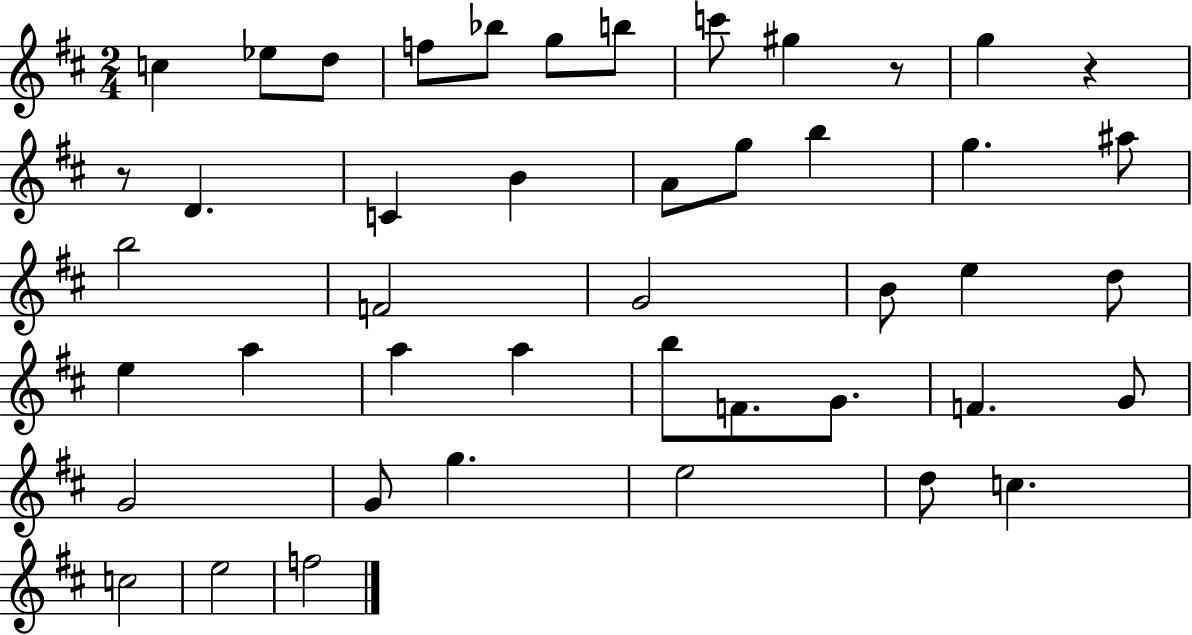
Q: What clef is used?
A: treble